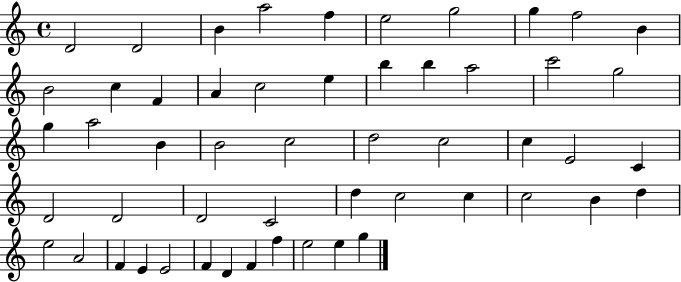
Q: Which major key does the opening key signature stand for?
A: C major